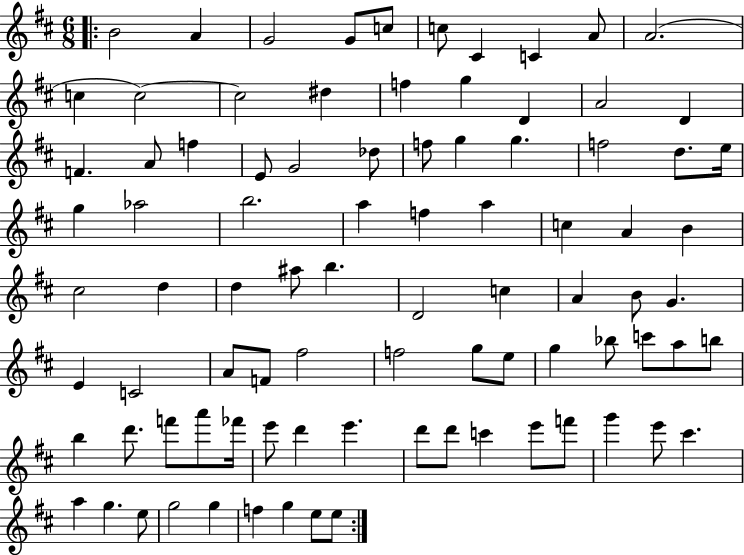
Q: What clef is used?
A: treble